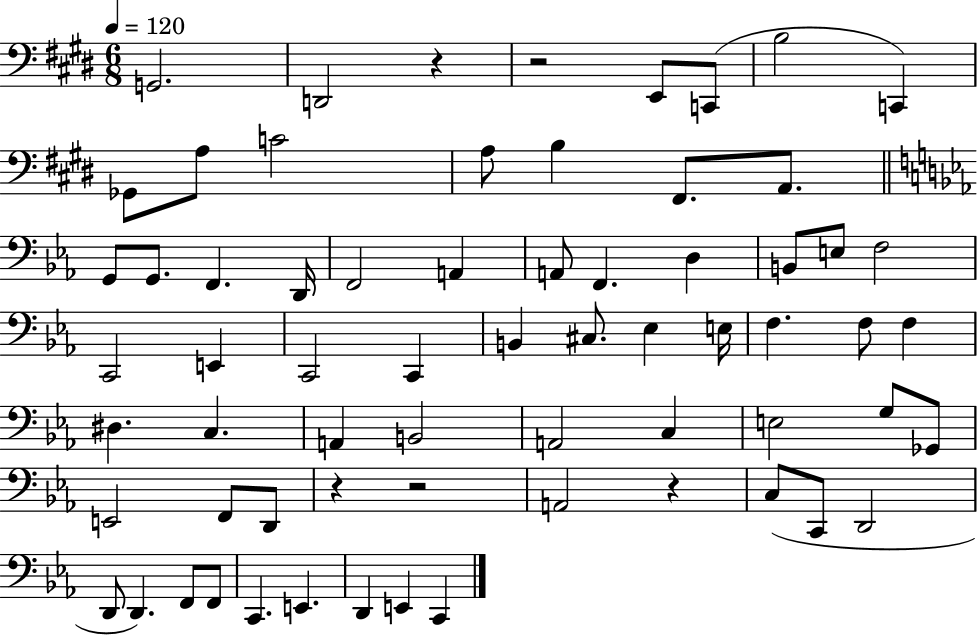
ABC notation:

X:1
T:
M:6/8
L:1/8
Q:1/4=120
K:E clef=bass
=G,,6 | =D,,4 z2 | z4 E,, (=C,, | B,4 =C,,2) |
_G,, A, =C4 | A, B,2 F,,3/2 A,,3/2 ||
K:Cm clef=bass
G,, G,,3/2 F,,3 D,,/2 | F,,4 =A,,2 | =A,, F,,3 D,2 | =B,, =E, F,4 |
C,,4 =E,,2 | C,,4 C,,2 | =B,,2 ^C,3/2 E,2 =E,/2 | F,3 F, F,2 |
^D,3 C,3 | =A,,2 =B,,4 | =A,,4 C,2 | =E,4 G, _G,, |
=E,,4 F,, D,, | z2 z4 | =A,,4 z2 | (C, C,, D,,4 |
D,, D,,3) F,, F,, | C,,3 =E,,3 | D,,2 =E,,2 C,,2 |]